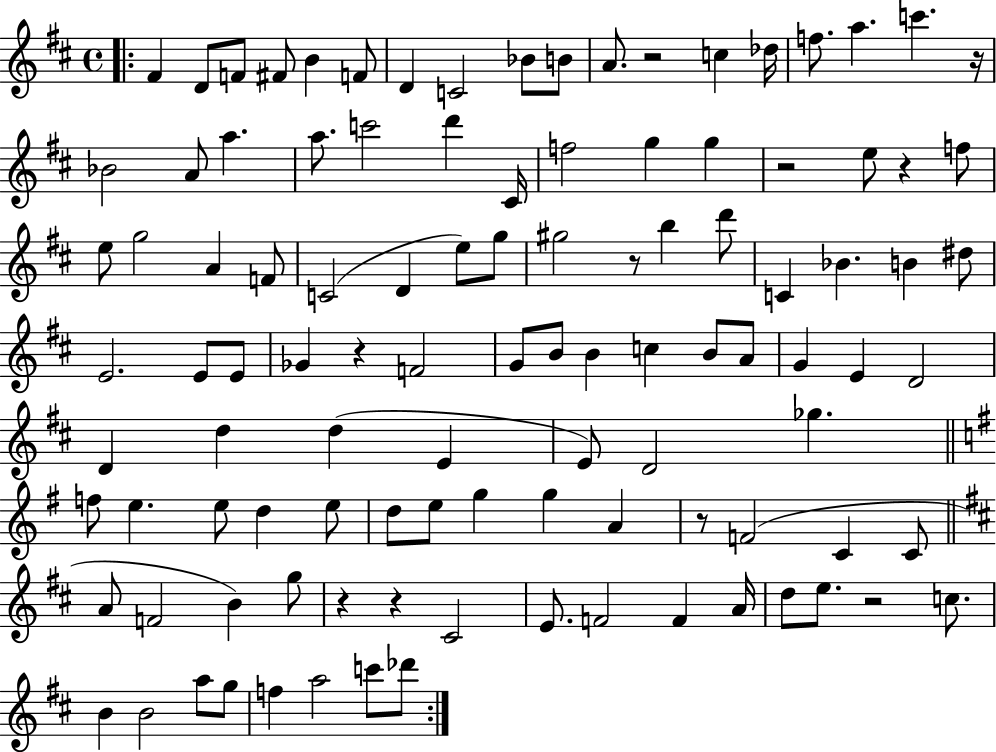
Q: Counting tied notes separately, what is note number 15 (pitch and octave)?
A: A5